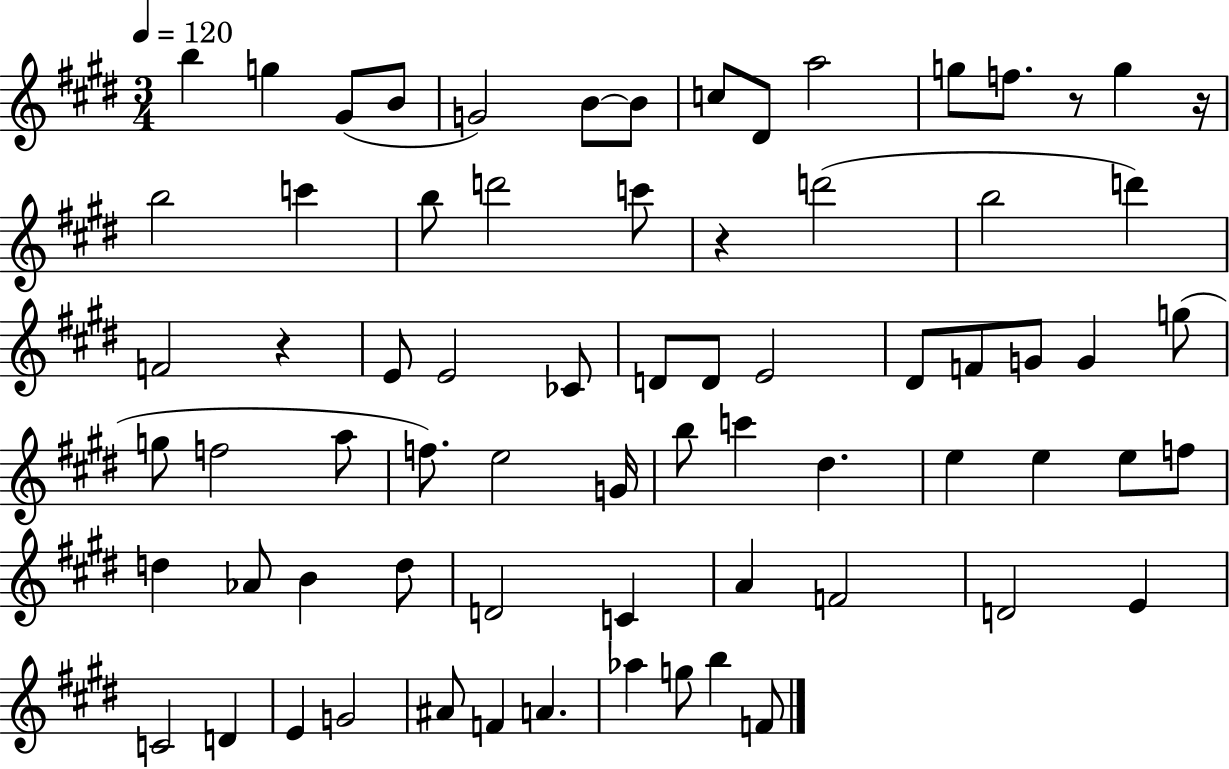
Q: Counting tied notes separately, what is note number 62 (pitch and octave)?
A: F4